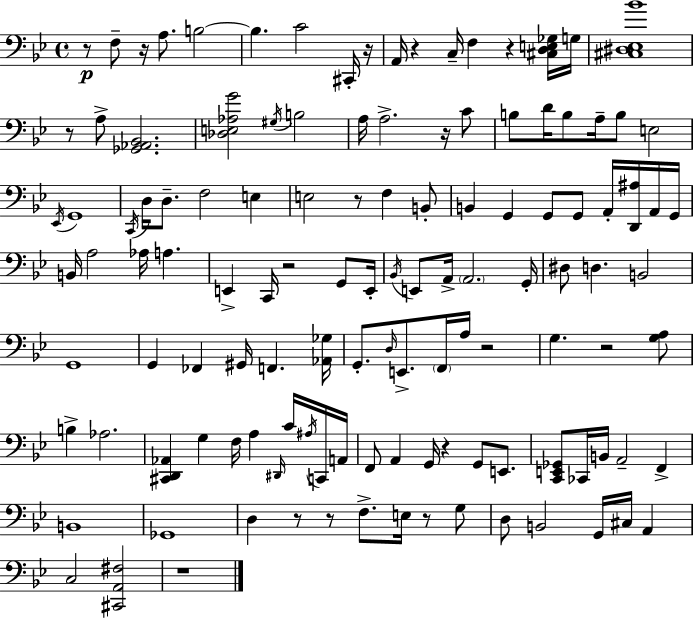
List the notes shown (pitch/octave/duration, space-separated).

R/e F3/e R/s A3/e. B3/h B3/q. C4/h C#2/s R/s A2/s R/q C3/s F3/q R/q [C#3,D3,E3,Gb3]/s G3/s [C#3,D#3,Eb3,Bb4]/w R/e A3/e [Gb2,Ab2,Bb2]/h. [Db3,E3,Ab3,G4]/h {G#3/s} B3/h A3/s A3/h. R/s C4/e B3/e D4/s B3/e A3/s B3/e E3/h {Eb2/s} G2/w {C2/s} D3/s D3/e. F3/h E3/q E3/h R/e F3/q B2/e B2/q G2/q G2/e G2/e A2/s [D2,A#3]/s A2/s G2/s B2/s A3/h Ab3/s A3/q. E2/q C2/s R/h G2/e E2/s {Bb2/s} E2/e A2/s A2/h. G2/s D#3/e D3/q. B2/h G2/w G2/q Fb2/q G#2/s F2/q. [Ab2,Gb3]/s G2/e. {D3/s} E2/e. F2/s A3/s R/h G3/q. R/h [G3,A3]/e B3/q Ab3/h. [C#2,D2,Ab2]/q G3/q F3/s A3/q {D#2/s} C4/s {A#3/s} C2/s A2/s F2/e A2/q G2/s R/q G2/e E2/e. [C2,E2,Gb2]/e Cb2/s B2/s A2/h F2/q B2/w Gb2/w D3/q R/e R/e F3/e. E3/s R/e G3/e D3/e B2/h G2/s C#3/s A2/q C3/h [C#2,A2,F#3]/h R/w